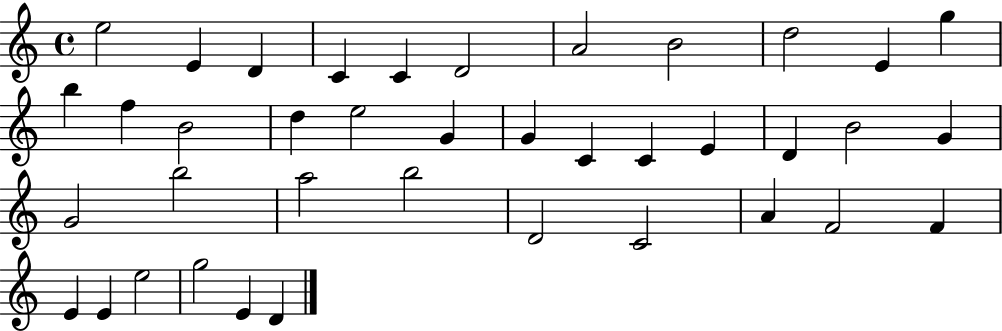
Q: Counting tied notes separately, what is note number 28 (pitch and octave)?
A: B5